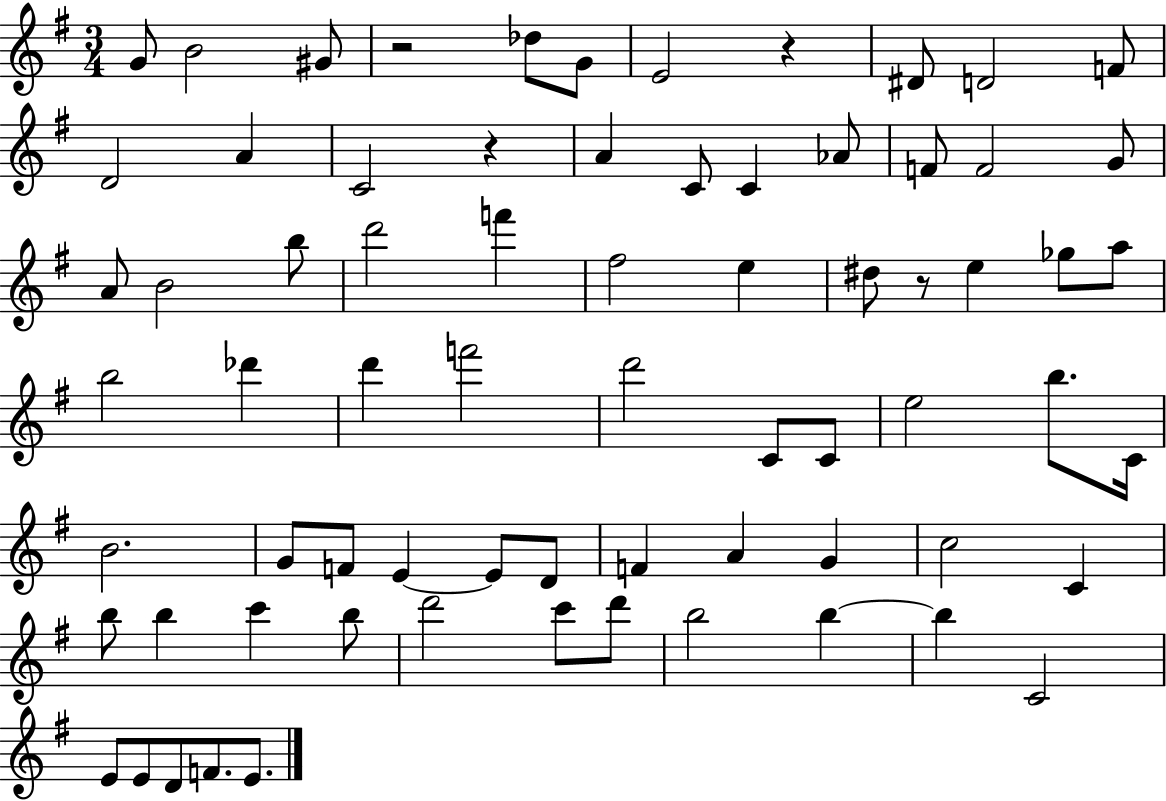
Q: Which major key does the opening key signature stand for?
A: G major